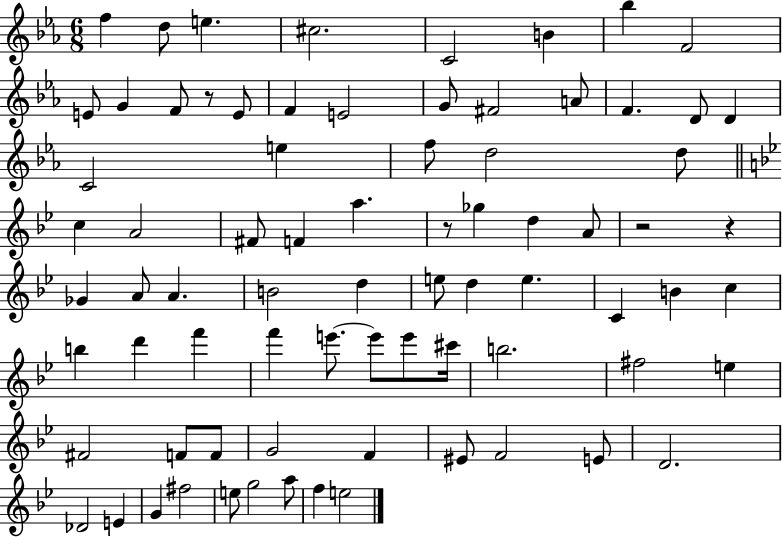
{
  \clef treble
  \numericTimeSignature
  \time 6/8
  \key ees \major
  f''4 d''8 e''4. | cis''2. | c'2 b'4 | bes''4 f'2 | \break e'8 g'4 f'8 r8 e'8 | f'4 e'2 | g'8 fis'2 a'8 | f'4. d'8 d'4 | \break c'2 e''4 | f''8 d''2 d''8 | \bar "||" \break \key bes \major c''4 a'2 | fis'8 f'4 a''4. | r8 ges''4 d''4 a'8 | r2 r4 | \break ges'4 a'8 a'4. | b'2 d''4 | e''8 d''4 e''4. | c'4 b'4 c''4 | \break b''4 d'''4 f'''4 | f'''4 e'''8.~ e'''8 e'''8 cis'''16 | b''2. | fis''2 e''4 | \break fis'2 f'8 f'8 | g'2 f'4 | eis'8 f'2 e'8 | d'2. | \break des'2 e'4 | g'4 fis''2 | e''8 g''2 a''8 | f''4 e''2 | \break \bar "|."
}